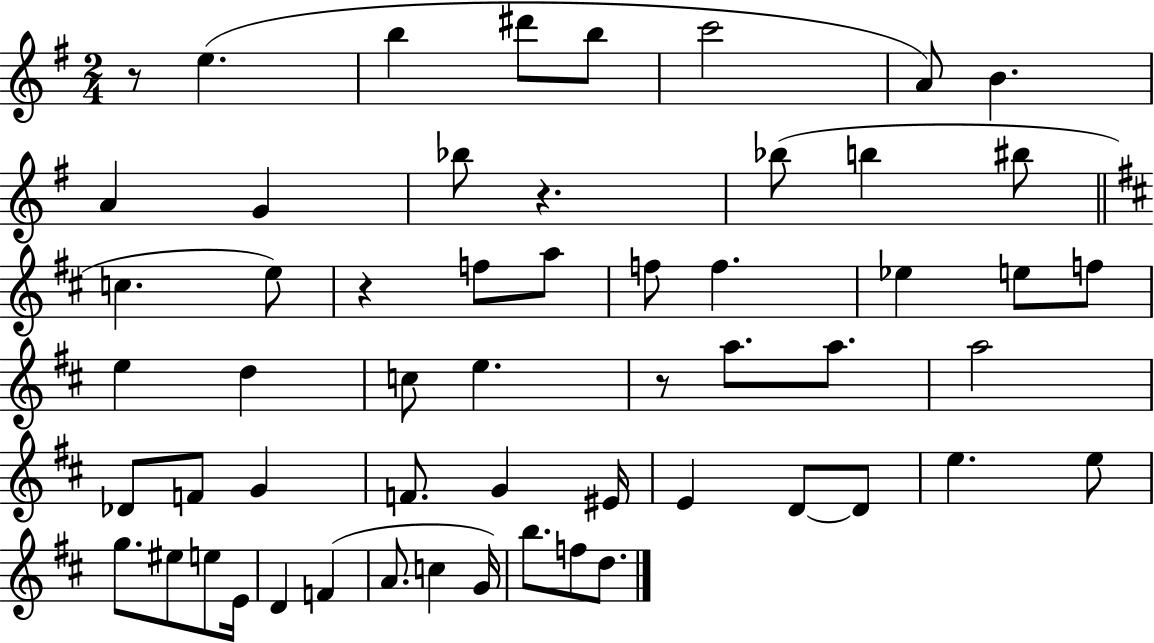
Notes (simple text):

R/e E5/q. B5/q D#6/e B5/e C6/h A4/e B4/q. A4/q G4/q Bb5/e R/q. Bb5/e B5/q B#5/e C5/q. E5/e R/q F5/e A5/e F5/e F5/q. Eb5/q E5/e F5/e E5/q D5/q C5/e E5/q. R/e A5/e. A5/e. A5/h Db4/e F4/e G4/q F4/e. G4/q E#4/s E4/q D4/e D4/e E5/q. E5/e G5/e. E#5/e E5/e E4/s D4/q F4/q A4/e. C5/q G4/s B5/e. F5/e D5/e.